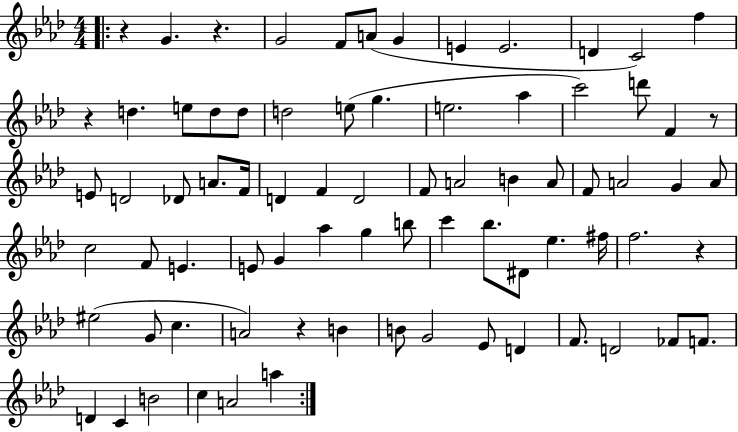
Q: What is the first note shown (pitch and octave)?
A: G4